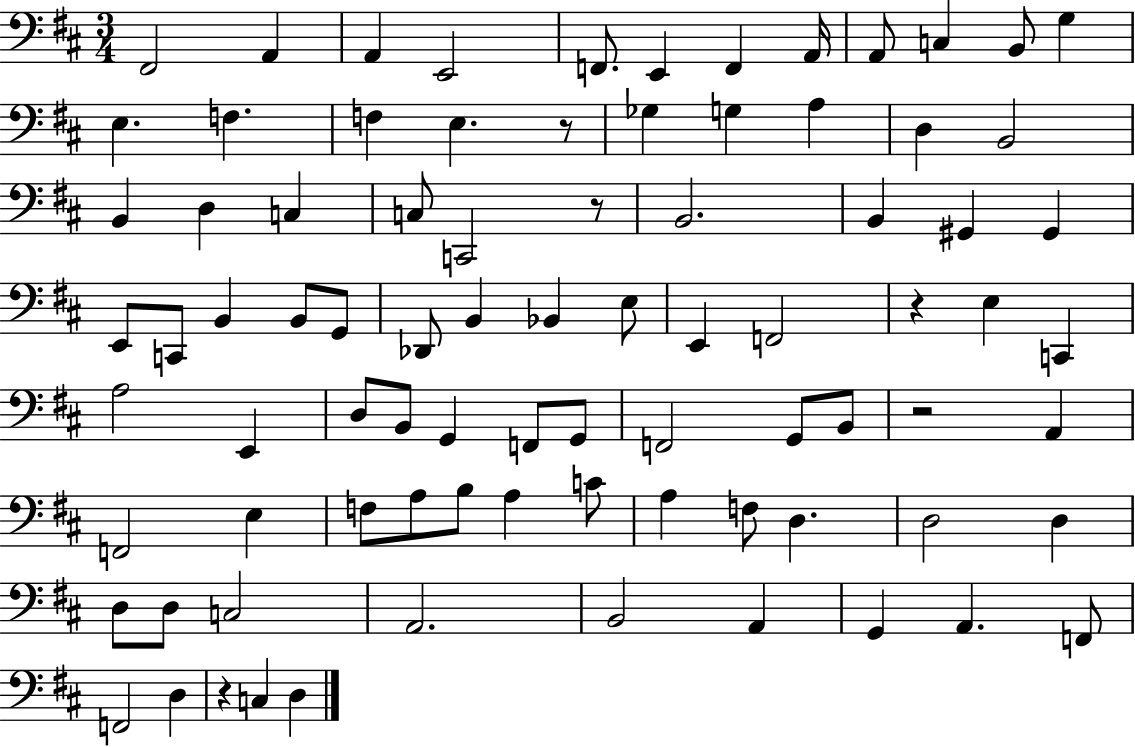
X:1
T:
M:3/4
L:1/8
K:D clef=bass
F,,4 A,,2 | A,,2 E,,4 | =F,,3/2 E,,2 =F,,2 A,,/2 | A,, =C,2 B,, G,2 |
E,3 =F,3 | =F,2 E,3 z | _G,2 =G,2 A,2 | D,2 B,,4 |
B,,2 D,2 =C,2 | =C, =C,,4 z | B,,6 | B,,2 ^G,,2 ^G,,2 |
E,, =C,, B,,2 B,, G,, | _D,, B,,2 _B,,2 E, | E,,2 =F,,4 | z2 E,2 =C,,2 |
A,4 E,,2 | D, B,, G,,2 =F,, G,, | =F,,4 G,, B,, | z4 A,,2 |
=F,,4 E,2 | =F, A, B, A,2 =C | A,2 =F, D,3 | D,4 D,2 |
D, D, =C,4 | A,,6 | B,,4 A,,2 | G,,2 A,,3 =F,, |
=F,,4 D,2 | z2 =C,2 D,2 |]